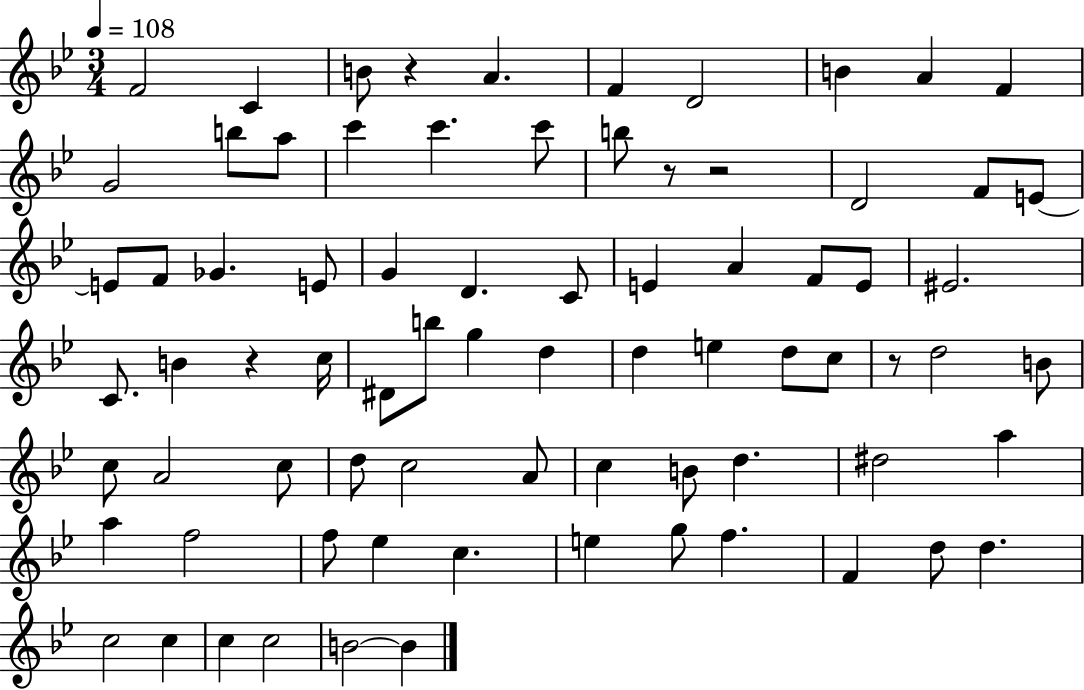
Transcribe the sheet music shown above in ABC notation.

X:1
T:
M:3/4
L:1/8
Q:1/4=108
K:Bb
F4 C2 | =B z2 A3 | F2 D4 | =B2 A2 F2 |
G4 =b a | c'2 c'3 c' | =b z z4 | D4 F =E- |
=E F _G3 =E | G2 D3 C | =E2 A2 F =E | ^E6 |
C3/2 =B2 z2 c/2 | ^D =b g2 =d2 | d2 =e2 d c | z d4 =B |
c A4 c | d c4 A | c2 =B d3 | ^d4 a2 |
a2 f4 | f e2 c3 | =e2 g f3 | F2 d d3 |
c4 c2 | c2 c4 | =B4- =B2 |]